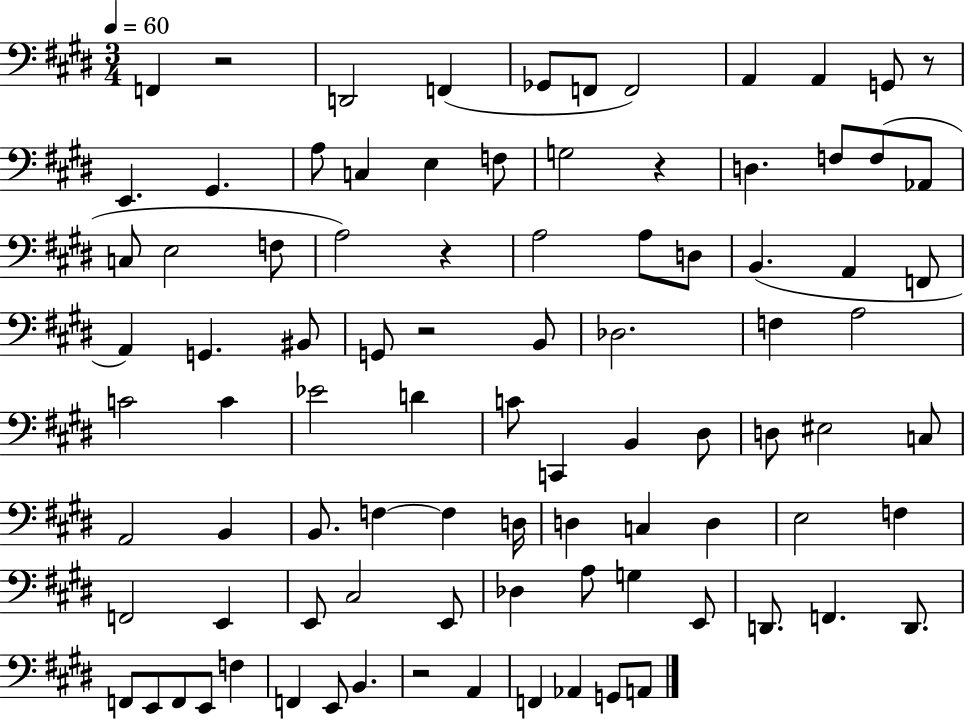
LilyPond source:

{
  \clef bass
  \numericTimeSignature
  \time 3/4
  \key e \major
  \tempo 4 = 60
  f,4 r2 | d,2 f,4( | ges,8 f,8 f,2) | a,4 a,4 g,8 r8 | \break e,4. gis,4. | a8 c4 e4 f8 | g2 r4 | d4. f8 f8( aes,8 | \break c8 e2 f8 | a2) r4 | a2 a8 d8 | b,4.( a,4 f,8 | \break a,4) g,4. bis,8 | g,8 r2 b,8 | des2. | f4 a2 | \break c'2 c'4 | ees'2 d'4 | c'8 c,4 b,4 dis8 | d8 eis2 c8 | \break a,2 b,4 | b,8. f4~ f4 d16 | d4 c4 d4 | e2 f4 | \break f,2 e,4 | e,8 cis2 e,8 | des4 a8 g4 e,8 | d,8. f,4. d,8. | \break f,8 e,8 f,8 e,8 f4 | f,4 e,8 b,4. | r2 a,4 | f,4 aes,4 g,8 a,8 | \break \bar "|."
}